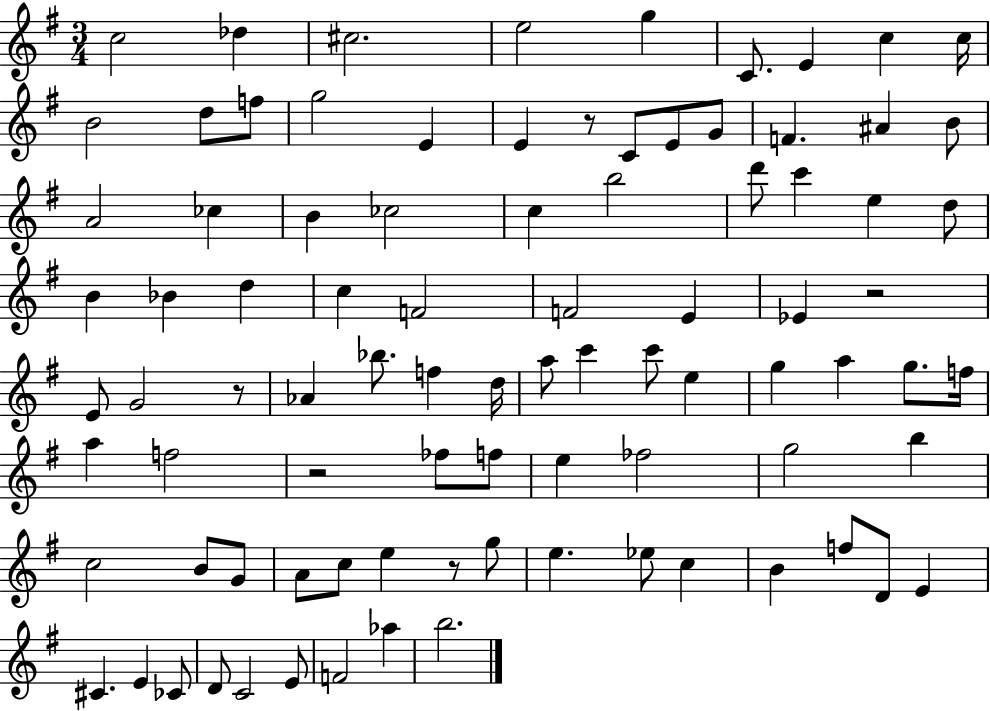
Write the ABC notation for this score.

X:1
T:
M:3/4
L:1/8
K:G
c4 _d2 | ^c6 | e4 g2 | C3/2 E2 c2 c/2 |
B4 d =f | g4 E2 | E2 z C E G | =F3 ^A2 B |
A4 _c2 | B2 _c4 | c2 b4 | d' c'2 e2 d |
B2 _B2 d2 | c2 =F4 | =F4 E2 | _E2 z4 |
E G4 z | _A2 _b3/2 =f2 d/2 | a c'2 c' e2 | g2 a2 g3/2 =f/2 |
a2 =f4 | z4 _f =f | e2 _f4 | g4 b2 |
c4 B G | A c e2 z g | e3 _e c2 | B2 =f D E2 |
^C3 E2 _C | D C4 E | =F4 _a2 | b6 |]